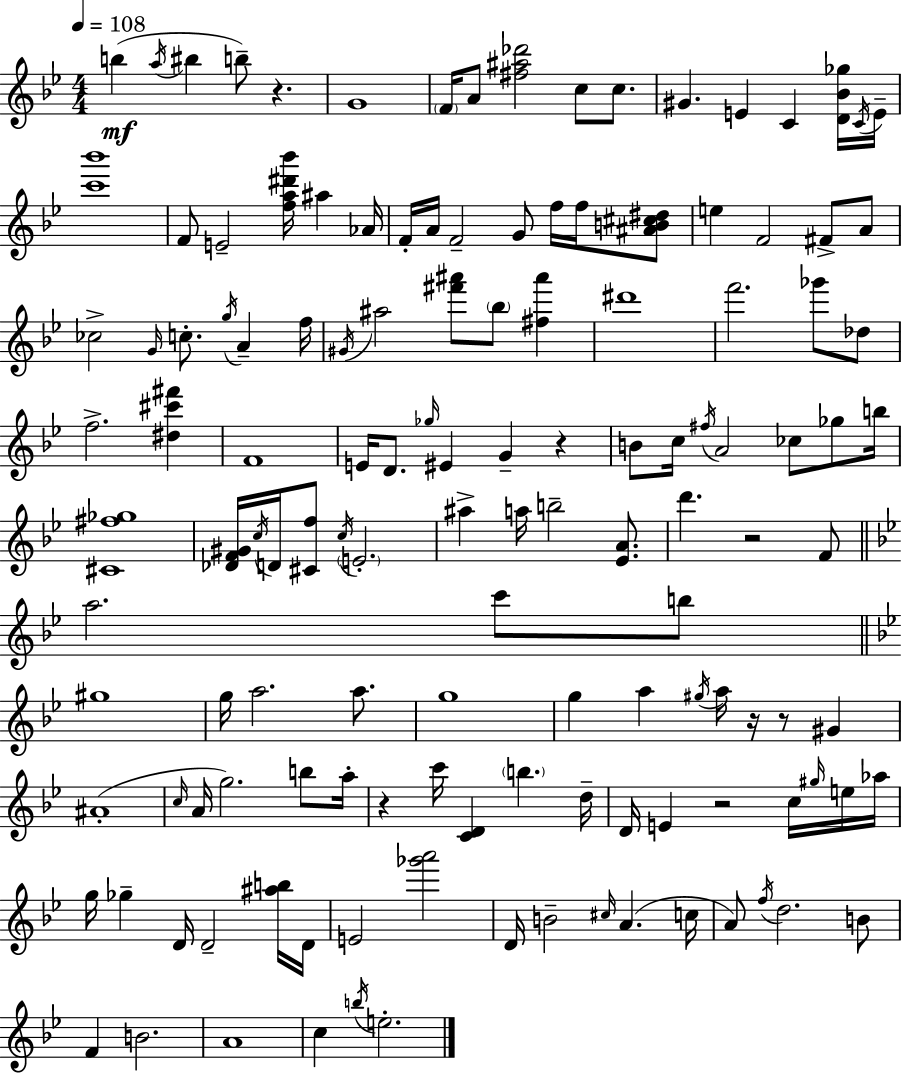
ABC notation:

X:1
T:
M:4/4
L:1/8
Q:1/4=108
K:Bb
(!mf!=b2 {/a/2} ^b2 !tenuto!=b) z3 | G8 | F/2 A [^f^a_d']4 c c3/2 | ^G3 =E2 C2 [DB_g]/2 {/C/2} !tenuto!=E/2 |
[c'b']8 | F !tenuto!=E4 [fa^d'b']/2 ^a2 _A/2 | .F/2 A/2 !tenuto!F4 G f/2 f/2 [^A=B^c^d] | =e2 F4 !accent!^F A |
!accent!_c4 {G/2} .=c3/2 {/g/2} !tenuto!A2 f/2 | {/^G/2} ^a4 [^f'^a'] b [^f^a']2 | ^d'8 | f'6 _g' _d |
!accent!f6 [^d^c'^f']2 | F8 | =E/2 D3/2 {_g/2} ^E2 !tenuto!=G2 z2 | =B c/2 {/^f/2} A4 _c _g =b/2 |
[^C^f_g]8 | [_DF^G]/2 {/c/2} =D/2 [^Cf] {/=c/2} .=E6 | !accent!^a2 =a/2 !tenuto!=b4 [E=A]3/2 | d'3 z4 F ||
K:Bb
a6 c' =b ||
K:Bb
^g8 | g/2 a6 a3/2 | g8 | g2 a2 {/^g/2} a/2 z/2 z ^G2 |
(.^A8 | {c/2} A/2 g6) =b .a/2 | z2 c'/2 [CD]2 =b3 !tenuto!d/2 | D/2 =E2 z4 c/2 {^g/2} =e/2 _a/2 |
g/2 !tenuto!_g2 D/2 !tenuto!D4 [^a=b]/2 D/2 | =E4 [_g'a']4 | D/2 !tenuto!=B4 {^c/2} (A3 =c/2 | A) {/f/2} d6 =B |
F2 =B6 | A8 | c2 {/=b/2} .=e6 |]